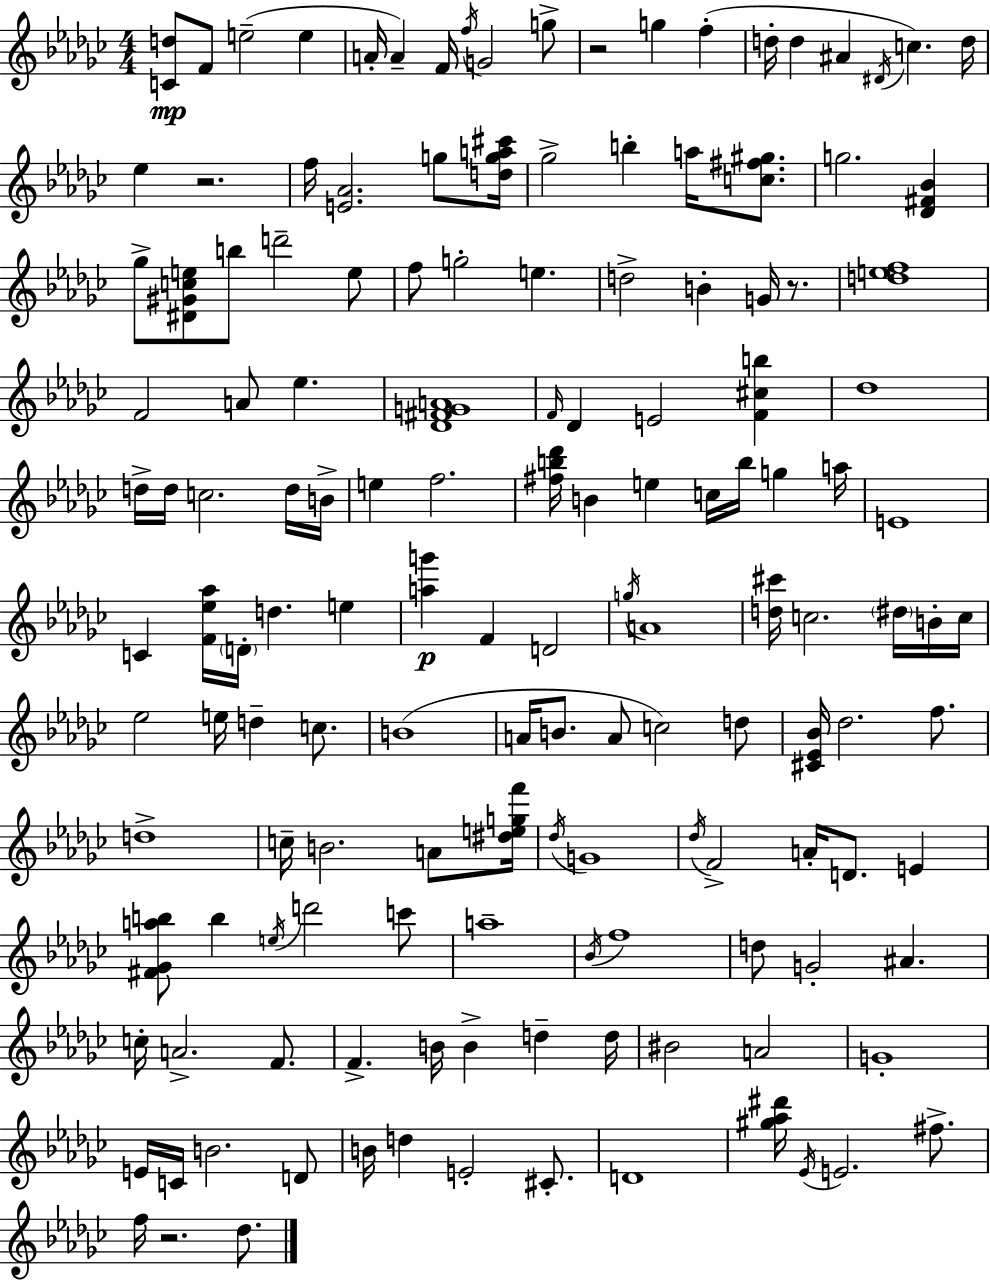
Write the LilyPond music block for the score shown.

{
  \clef treble
  \numericTimeSignature
  \time 4/4
  \key ees \minor
  <c' d''>8\mp f'8 e''2--( e''4 | a'16-. a'4--) f'16 \acciaccatura { f''16 } g'2 g''8-> | r2 g''4 f''4-.( | d''16-. d''4 ais'4 \acciaccatura { dis'16 } c''4.) d''16 | \break ees''4 r2. | f''16 <e' aes'>2. g''8 <d'' g'' a'' cis'''>16 | ges''2-> b''4-. a''16 <c'' fis'' gis''>8. | g''2. <des' fis' bes'>4 | \break ges''8-> <dis' gis' c'' e''>8 b''8 d'''2-- e''8 | f''8 g''2-. e''4. | d''2-> b'4-. g'16 r8. | <d'' e'' f''>1 | \break f'2 a'8 ees''4. | <des' fis' g' a'>1 | \grace { f'16 } des'4 e'2 <f' cis'' b''>4 | des''1 | \break d''16-> d''16 c''2. d''16 b'16-> | e''4 f''2. | <fis'' b'' des'''>16 b'4 e''4 c''16 b''16 g''4 a''16 | e'1 | \break c'4 <f' ees'' aes''>16 \parenthesize d'16-. d''4. e''4 | <a'' g'''>4\p f'4 d'2 | \acciaccatura { g''16 } a'1 | <d'' cis'''>16 c''2. \parenthesize dis''16 b'16-. c''16 | \break ees''2 e''16 d''4-- c''8. | b'1( | a'16 b'8. a'8 c''2) d''8 | <cis' ees' bes'>16 des''2. f''8. | \break d''1-> | c''16-- b'2. a'8 <dis'' e'' g'' f'''>16 | \acciaccatura { des''16 } g'1 | \acciaccatura { des''16 } f'2-> a'16-. d'8. e'4 | \break <fis' ges' a'' b''>8 b''4 \acciaccatura { e''16 } d'''2 c'''8 | a''1-- | \acciaccatura { bes'16 } f''1 | d''8 g'2-. ais'4. | \break c''16-. a'2.-> f'8. | f'4.-> b'16 b'4-> d''4-- d''16 | bis'2 a'2 | g'1-. | \break e'16 c'16 b'2. d'8 | b'16 d''4 e'2-. cis'8.-. | d'1 | <gis'' aes'' dis'''>16 \acciaccatura { ees'16 } e'2. fis''8.-> | \break f''16 r2. des''8. | \bar "|."
}